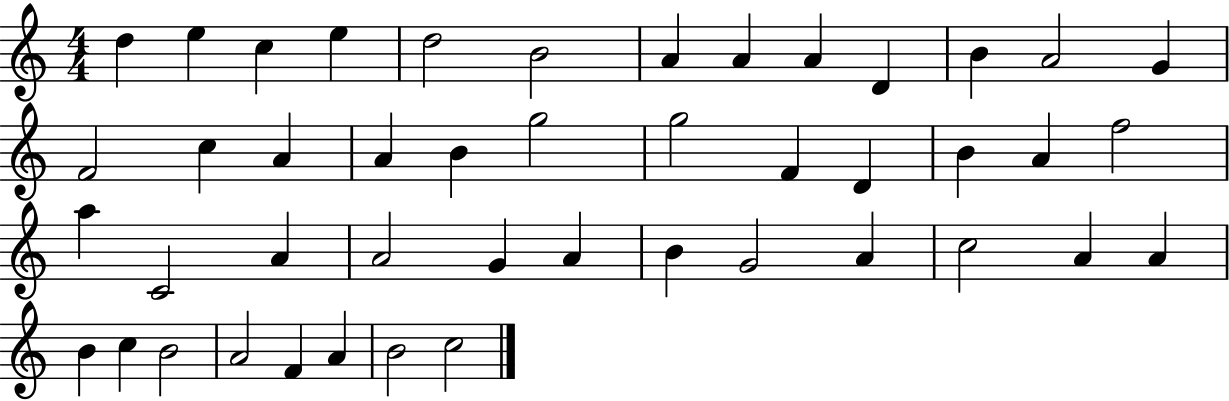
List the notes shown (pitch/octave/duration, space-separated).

D5/q E5/q C5/q E5/q D5/h B4/h A4/q A4/q A4/q D4/q B4/q A4/h G4/q F4/h C5/q A4/q A4/q B4/q G5/h G5/h F4/q D4/q B4/q A4/q F5/h A5/q C4/h A4/q A4/h G4/q A4/q B4/q G4/h A4/q C5/h A4/q A4/q B4/q C5/q B4/h A4/h F4/q A4/q B4/h C5/h